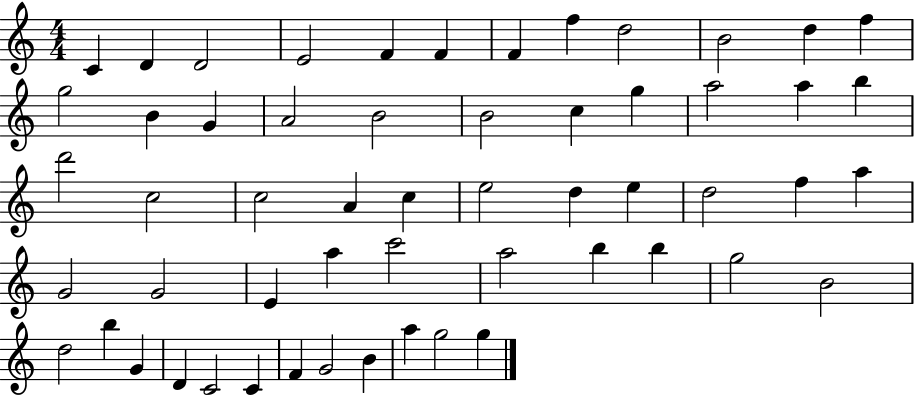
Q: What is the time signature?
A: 4/4